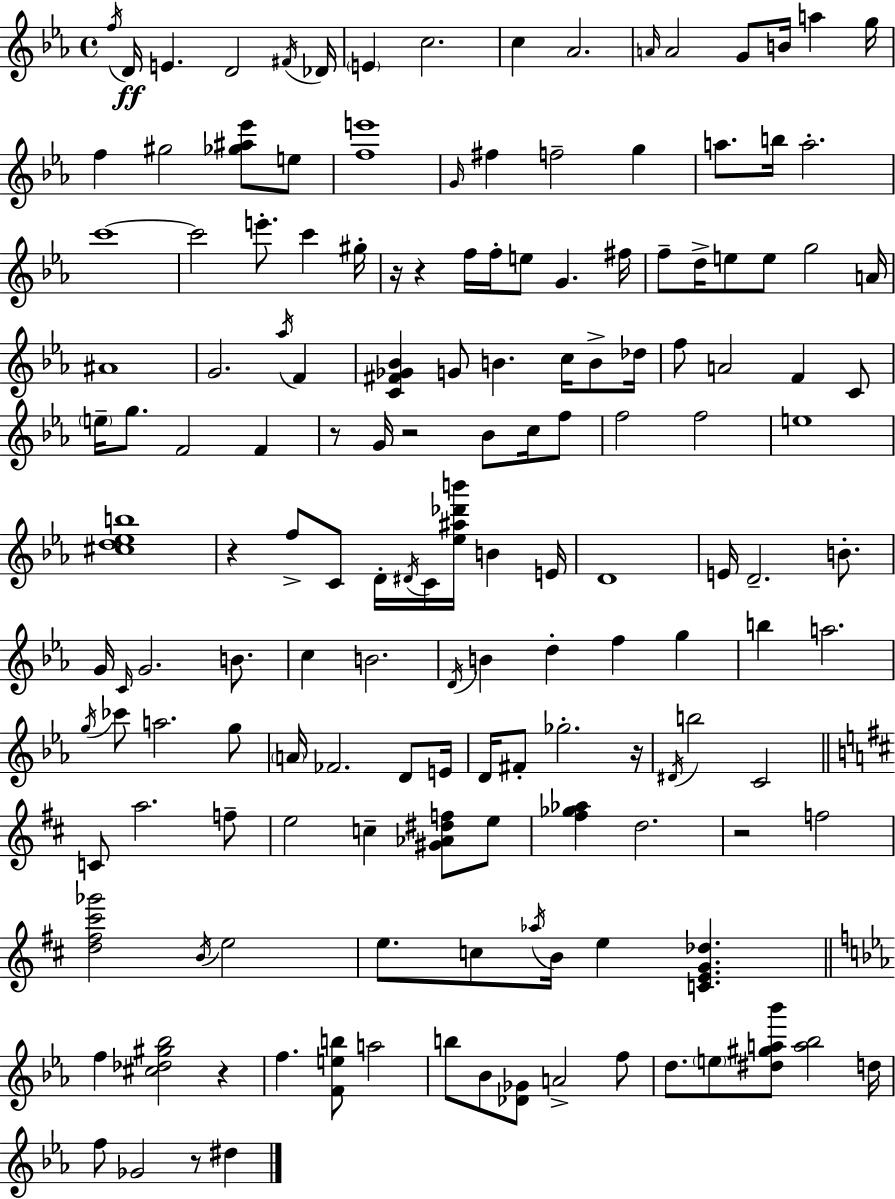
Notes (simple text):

{F5/s} D4/s E4/q. D4/h {F#4/s} Db4/s E4/q C5/h. C5/q Ab4/h. {A4/s} A4/h G4/e B4/s A5/q G5/s F5/q G#5/h [Gb5,A#5,Eb6]/e E5/e [F5,E6]/w {G4/s} F#5/q F5/h G5/q A5/e. B5/s A5/h. C6/w C6/h E6/e. C6/q G#5/s R/s R/q F5/s F5/s E5/e G4/q. F#5/s F5/e D5/s E5/e E5/e G5/h A4/s A#4/w G4/h. {Ab5/s} F4/q [C4,F#4,Gb4,Bb4]/q G4/e B4/q. C5/s B4/e Db5/s F5/e A4/h F4/q C4/e E5/s G5/e. F4/h F4/q R/e G4/s R/h Bb4/e C5/s F5/e F5/h F5/h E5/w [C#5,D5,Eb5,B5]/w R/q F5/e C4/e D4/s {D#4/s} C4/s [Eb5,A#5,Db6,B6]/s B4/q E4/s D4/w E4/s D4/h. B4/e. G4/s {C4/s} G4/h. B4/e. C5/q B4/h. {D4/s} B4/q D5/q F5/q G5/q B5/q A5/h. {G5/s} Cb6/e A5/h. G5/e A4/s Fb4/h. D4/e E4/s D4/s F#4/e Gb5/h. R/s {D#4/s} B5/h C4/h C4/e A5/h. F5/e E5/h C5/q [G#4,Ab4,D#5,F5]/e E5/e [F#5,Gb5,Ab5]/q D5/h. R/h F5/h [D5,F#5,C#6,Gb6]/h {B4/s} E5/h E5/e. C5/e {Ab5/s} B4/s E5/q [C4,E4,G4,Db5]/q. F5/q [C#5,Db5,G#5,Bb5]/h R/q F5/q. [F4,E5,B5]/e A5/h B5/e Bb4/e [Db4,Gb4]/e A4/h F5/e D5/e. E5/e [D#5,G#5,A5,Bb6]/e [A5,Bb5]/h D5/s F5/e Gb4/h R/e D#5/q